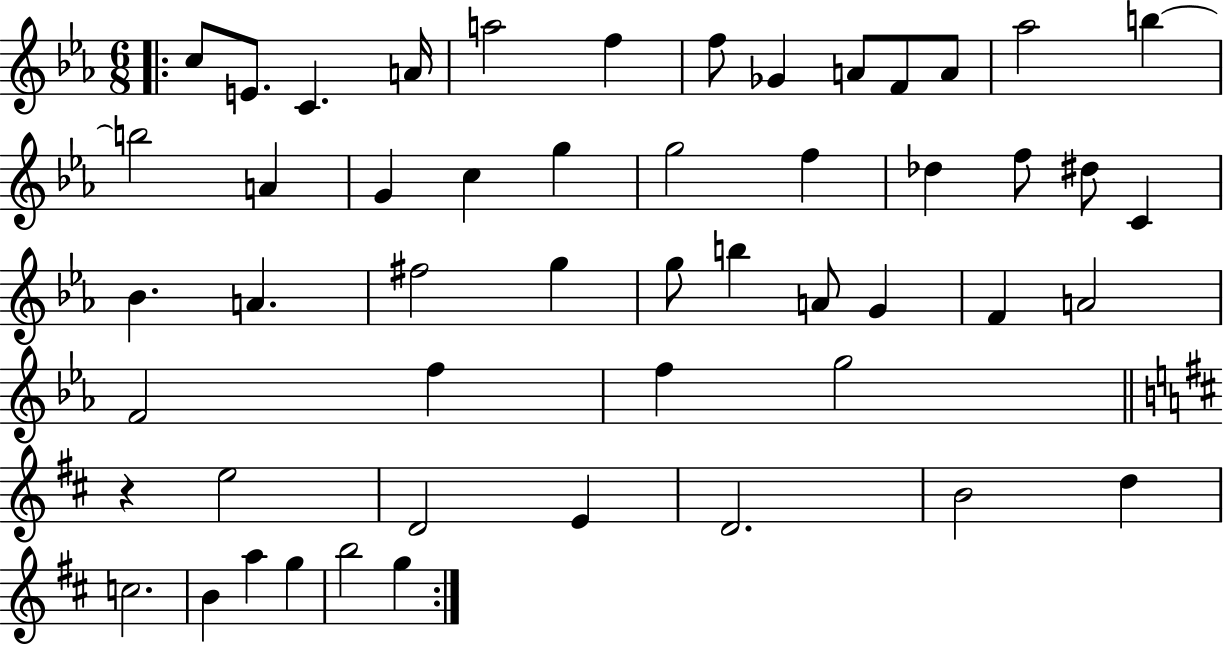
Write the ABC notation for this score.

X:1
T:
M:6/8
L:1/8
K:Eb
|: c =E3/2 C3 =A/2 | =a4 f2 | f _G2 =A F =A | a4 =b2- |
=b4 =A2 | G2 c2 g2 | g4 f2 | _d2 f ^d C2 |
B3 =A3 | ^f4 g2 | g =b2 =A G2 | F2 =A4 |
F4 f2 | f2 g4 ||
K:D
z2 e4 | D4 E2 | D6 | B4 d2 |
=c6 | B2 a2 g2 | b4 g2 :|